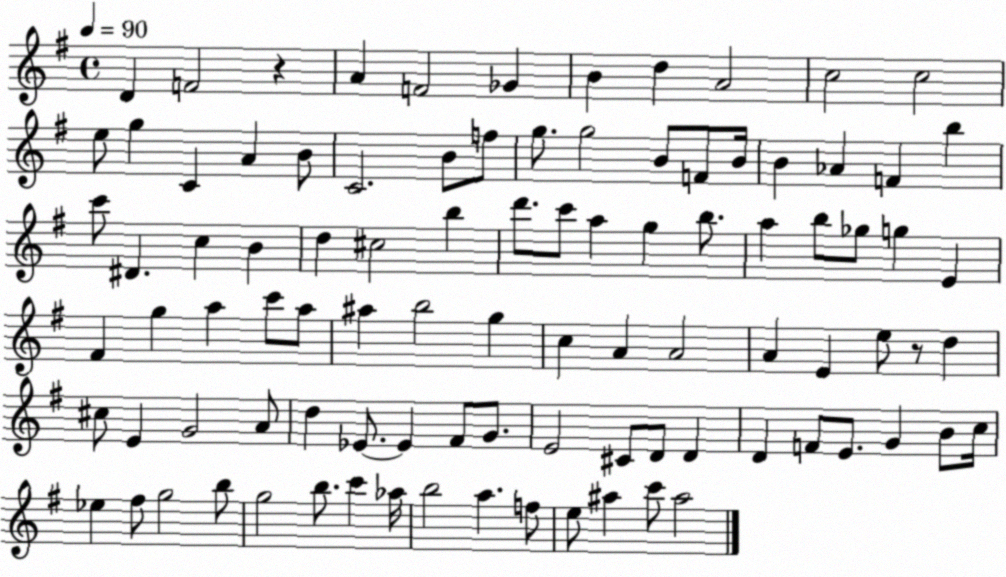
X:1
T:
M:C
L:1/8
Q:1/4=90
K:G
D2 =F4 z2 | A2 =F4 _G2 | B2 d2 A4 | c4 c4 |
e g2 C2 A2 B | C6 B =f | g3/2 g4 B =F B/2 | B2 _A2 =F2 b2 |
c' ^D3 c2 B2 | d2 ^c4 b2 | d'3/2 c' a2 g2 b3/2 | a2 b _g =g2 E2 |
F2 g2 a2 c' a | ^a2 b4 g2 | c2 A2 A4 | A2 E2 e z d2 |
^c E2 G4 A | d2 _E3/2- _E2 F G3/2 | E4 ^C D D2 | D2 =F E3/2 G2 B c/2 |
_e2 f g4 b | g4 b3/2 c'2 _a/2 | b4 a3 =f | e ^a2 c' ^a4 |]